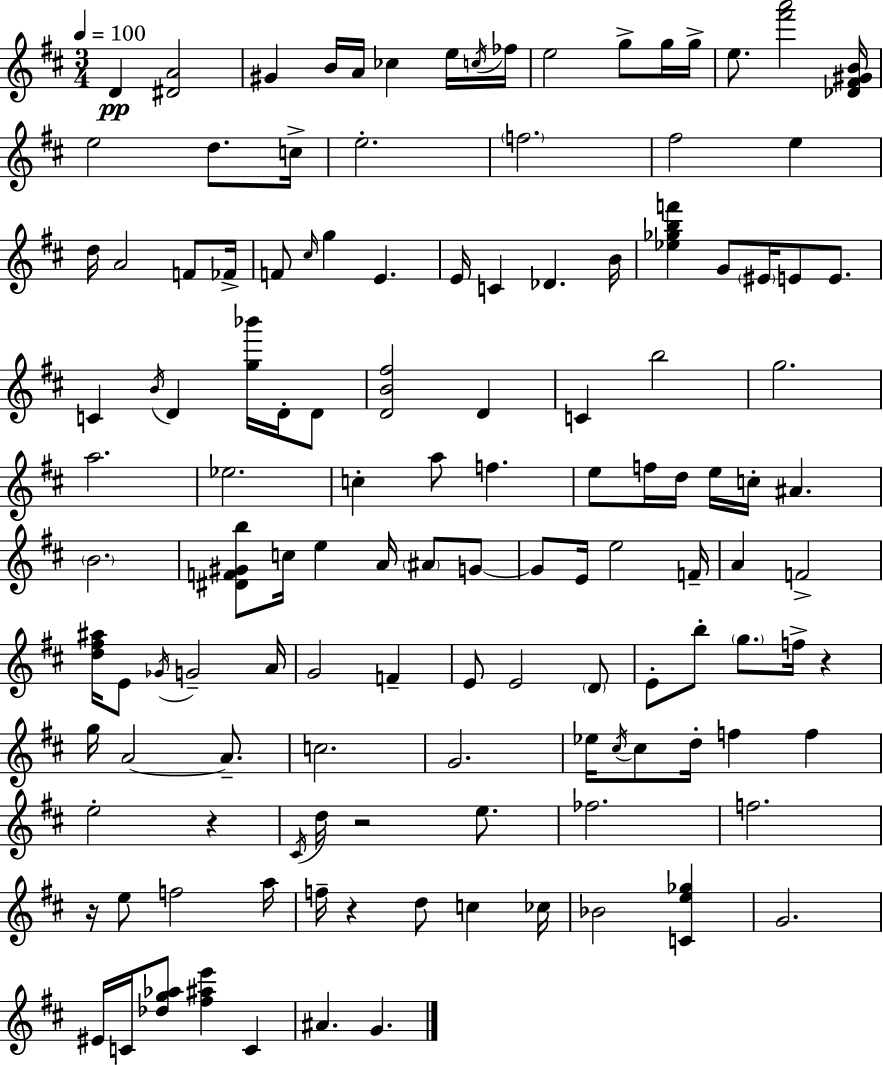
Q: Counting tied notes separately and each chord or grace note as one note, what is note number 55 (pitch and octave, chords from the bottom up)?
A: A5